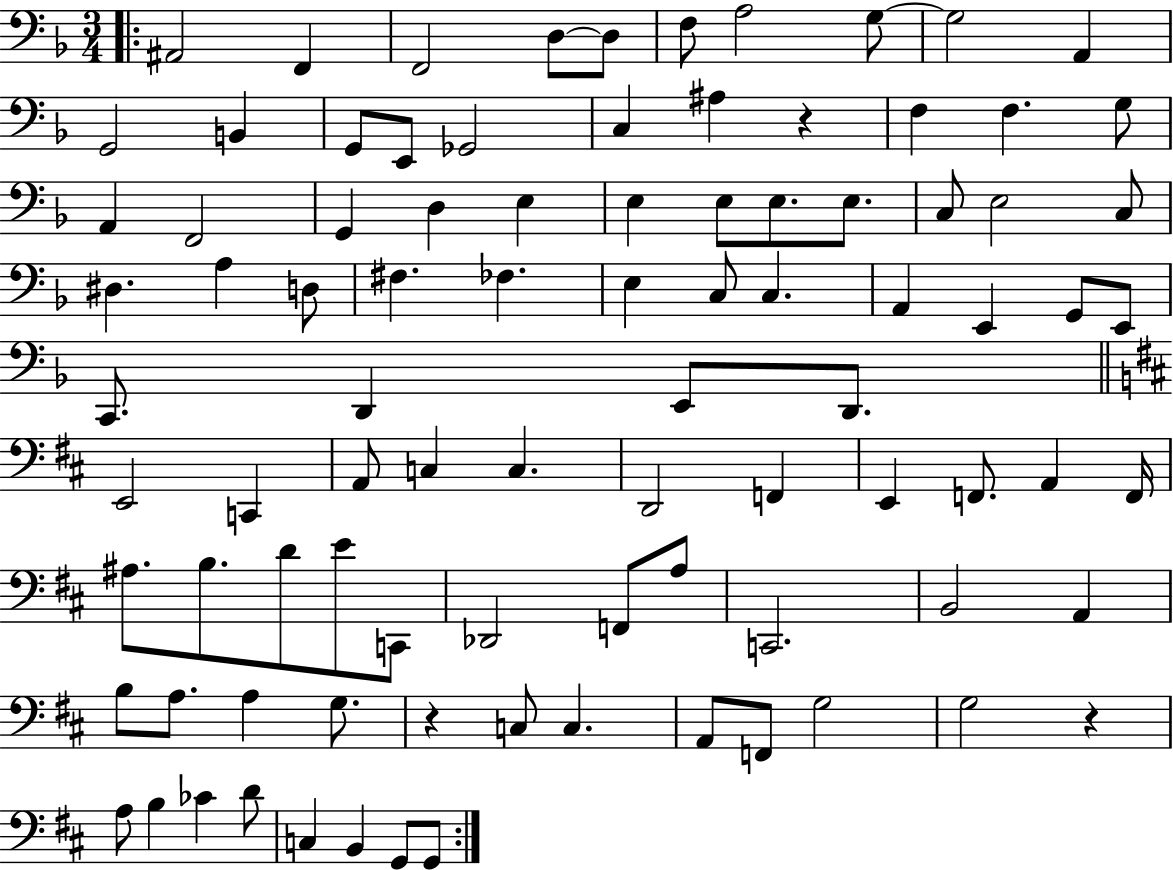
{
  \clef bass
  \numericTimeSignature
  \time 3/4
  \key f \major
  \repeat volta 2 { \bar ".|:" ais,2 f,4 | f,2 d8~ d8 | f8 a2 g8~ | g2 a,4 | \break g,2 b,4 | g,8 e,8 ges,2 | c4 ais4 r4 | f4 f4. g8 | \break a,4 f,2 | g,4 d4 e4 | e4 e8 e8. e8. | c8 e2 c8 | \break dis4. a4 d8 | fis4. fes4. | e4 c8 c4. | a,4 e,4 g,8 e,8 | \break c,8. d,4 e,8 d,8. | \bar "||" \break \key b \minor e,2 c,4 | a,8 c4 c4. | d,2 f,4 | e,4 f,8. a,4 f,16 | \break ais8. b8. d'8 e'8 c,8 | des,2 f,8 a8 | c,2. | b,2 a,4 | \break b8 a8. a4 g8. | r4 c8 c4. | a,8 f,8 g2 | g2 r4 | \break a8 b4 ces'4 d'8 | c4 b,4 g,8 g,8 | }
}